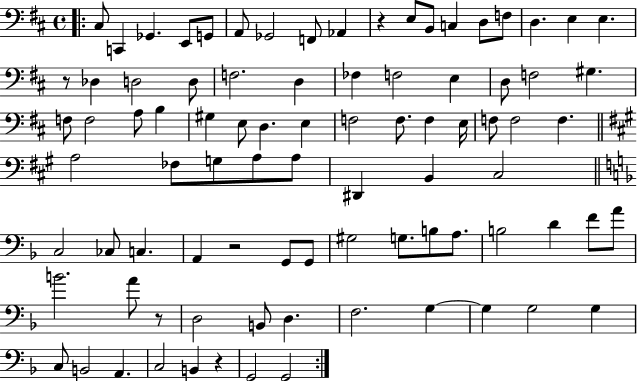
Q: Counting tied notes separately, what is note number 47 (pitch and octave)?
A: A3